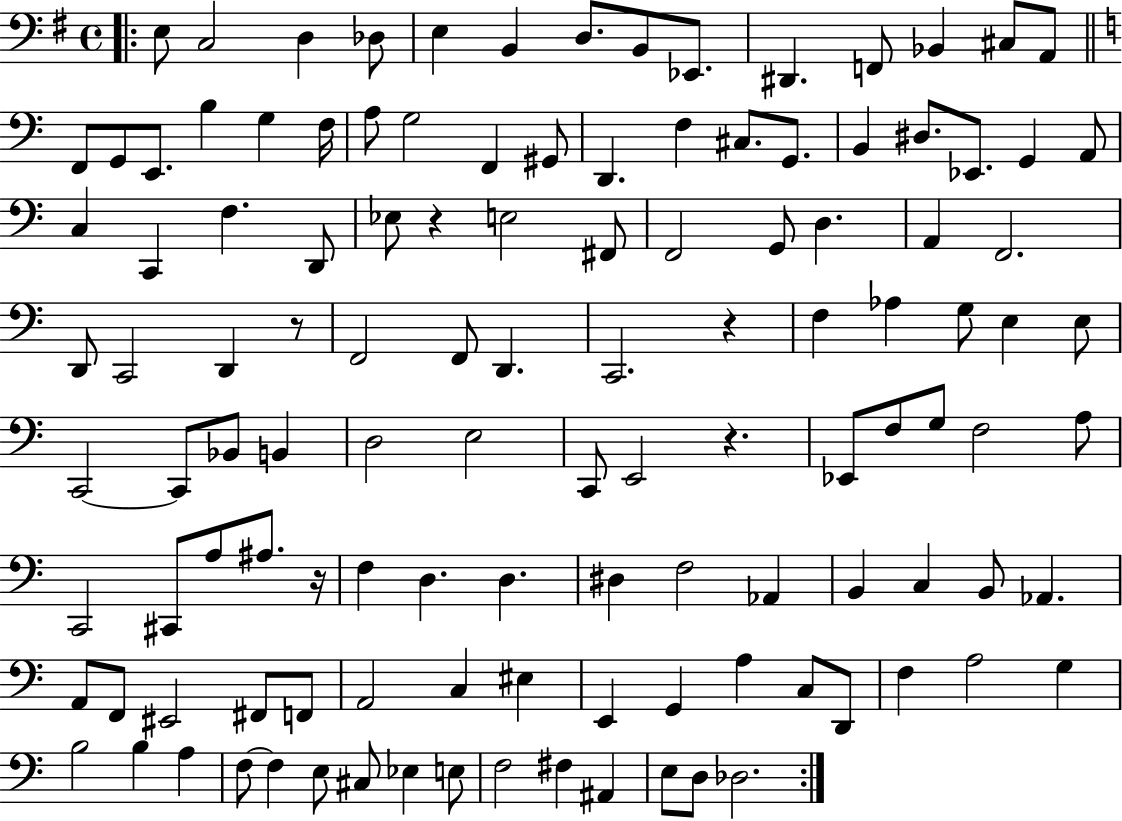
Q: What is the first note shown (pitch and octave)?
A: E3